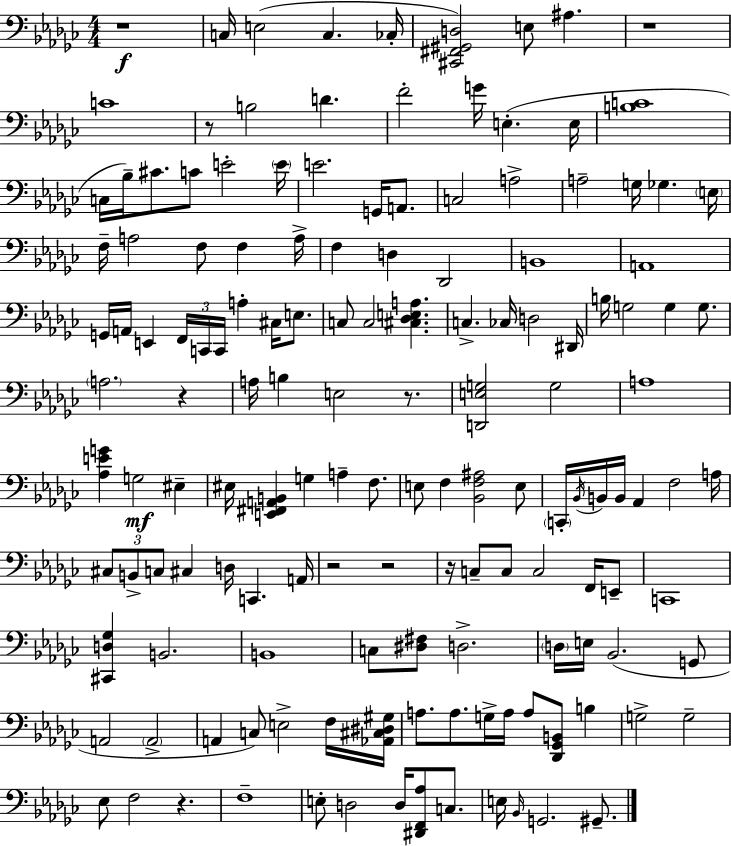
X:1
T:
M:4/4
L:1/8
K:Ebm clef=bass
!f!z8 | =C,/2 (=E,4 =C,3 ._C,/2 | [^C,,^F,,^G,,=D,]4) =E, ^A,3 | z8 |
=C8 | z =B,4 =D3 | .F4 =G/2 (.=E,3 =E,/2 | [=B,=C]8 |
=C,/2 !tenuto!B,/2) ^C3/2 =C .=E4 =E/2 | =E6 =G,,/2 =A,,3/2 | =C,4 !accent!=A,4 | !tenuto!=A,4 =G,/2 _G,3 =E,/2 |
!tenuto!F,/2 =A,4 F, F,2 !accent!=A,/2 | F,2 =D,2 _D,,4 | =B,,8 | =A,,8 |
=G,,/2 =A,,/2 =E,,2 (3F,,/2 =C,,/2 =C,,/2 .=A,2 ^C,/2 =E,3/2 | =C, =C,4 [^C,D,=E,=A,]3 | !accent!=C,3 _C,/2 =D,4 ^D,,/2 | =B,/2 =G,4 =G,2 =G,3/2 |
=A,6 z2 | =A,/2 =B,2 =E,4 z3/2 | [=D,,=E,=G,]4 =G,4 | =A,8 |
[A,=E=G]2 !mf!=G,4 !tenuto!^E,2 | ^E,/2 [=E,,^F,,=A,,=B,,]2 =G,2 !tenuto!=A,2 =F,3/2 | =E, F,2 [B,,F,^A,]4 =E, | .=C,,/2 {/B,,/2} =B,,/2 =B,,/2 A,,2 F,4 =A,/2 |
(3^C, !accent!=B,, =C, ^C,2 =D,/2 =C,,3 =A,,/2 | z4 z4 | z/2 !tenuto!=C, =C, =C,4 F,,/2 !tenuto!=E,, | =C,,8 |
[^C,,=D,G,]2 =B,,6 | =B,,8 | =C, [^D,^F,] !accent!=D,6 | =D,/2 =E,/2 (B,,6 =G,, |
=A,,4 !accent!=A,,4 | =A,,2 =C,) !accent!=E,4 F,/2 [_A,,^C,^D,^G,]/2 | =A,3/2 =A,3/2 !accent!=G,/2 =A,/2 =A, [D,,_G,,=B,,] =B,2 | !accent!=G,4 !tenuto!=G,4 |
E, F,4 z3 | !tenuto!F,8 | .=E, =D,4 =D,/2 [^D,,F,,A,] =C,3/2 | =E,/2 {B,,/2} =G,,6 !tenuto!^G,,3/2 |]